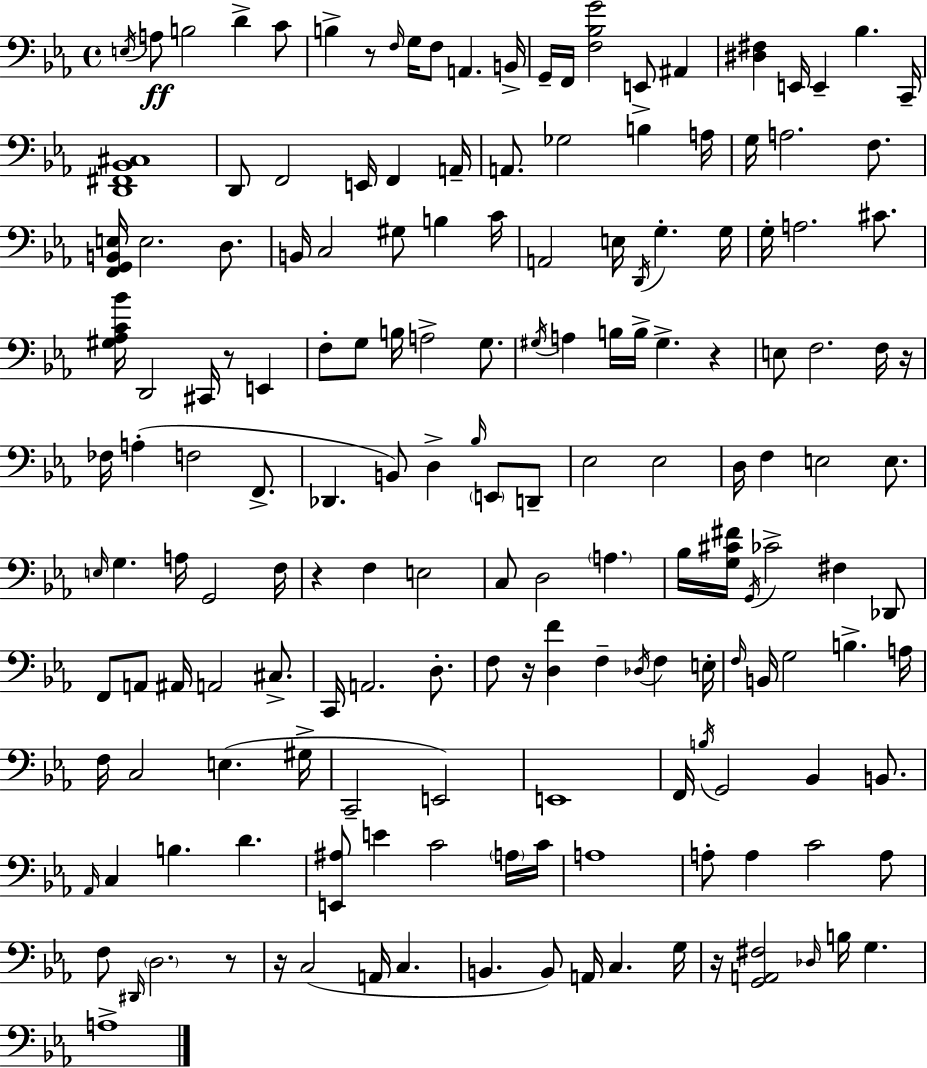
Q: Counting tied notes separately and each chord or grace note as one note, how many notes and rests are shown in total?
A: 169